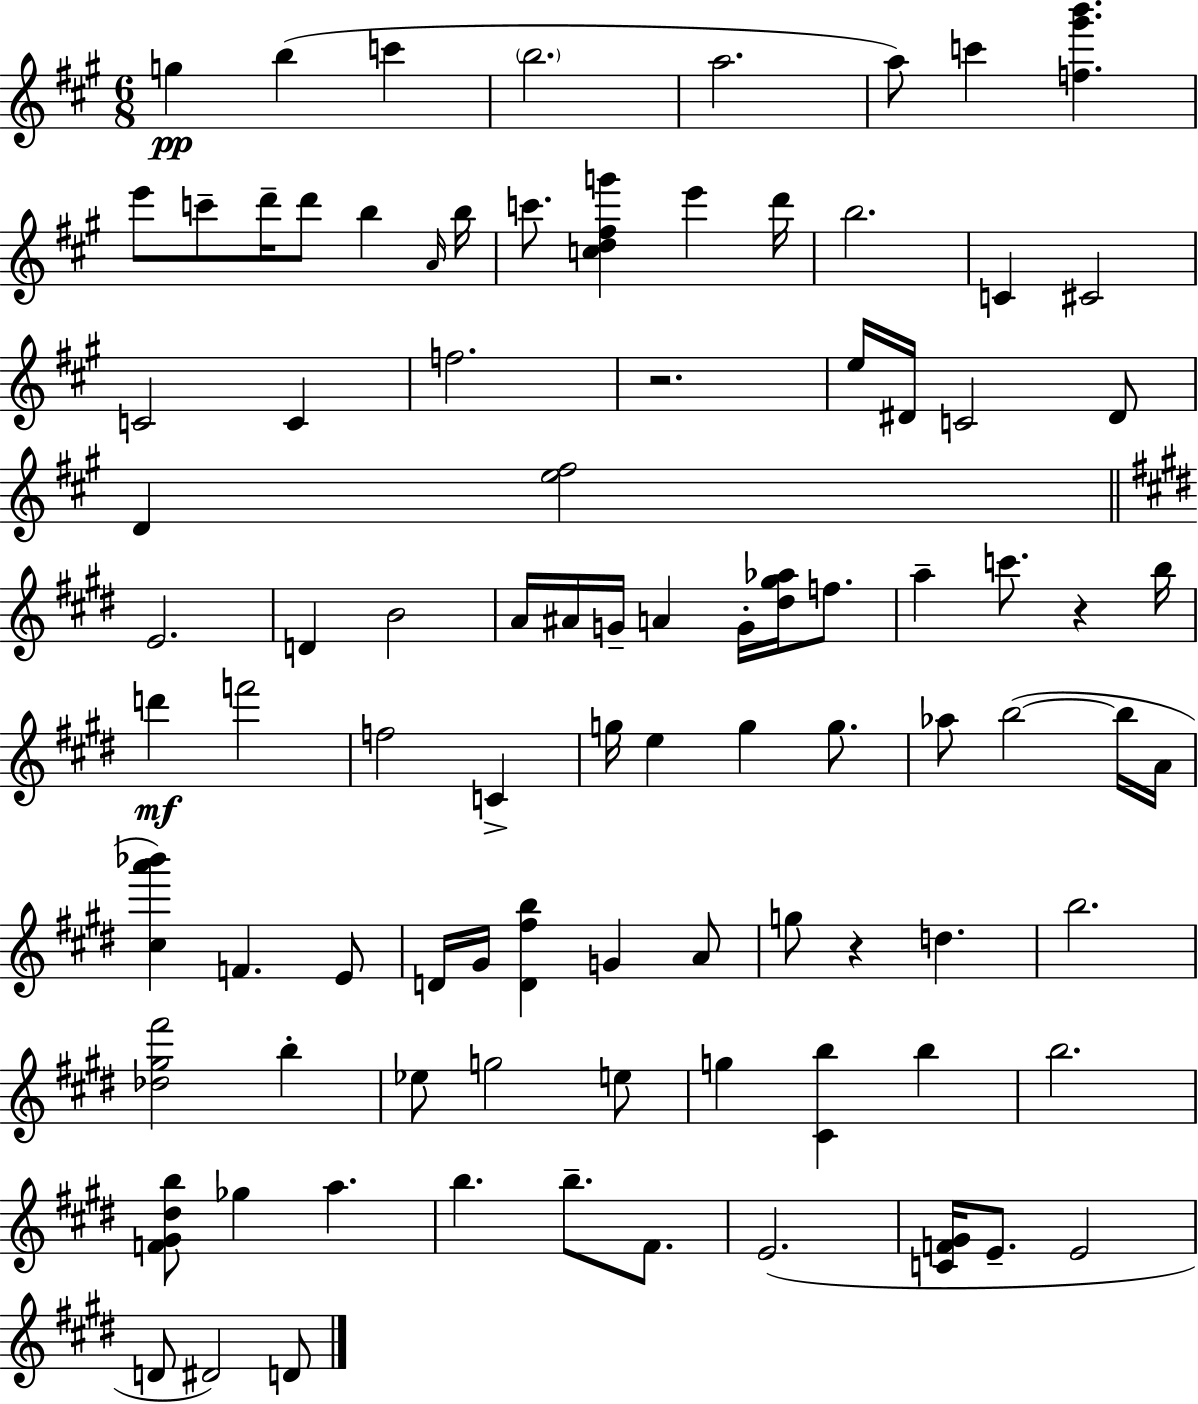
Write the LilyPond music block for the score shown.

{
  \clef treble
  \numericTimeSignature
  \time 6/8
  \key a \major
  g''4\pp b''4( c'''4 | \parenthesize b''2. | a''2. | a''8) c'''4 <f'' gis''' b'''>4. | \break e'''8 c'''8-- d'''16-- d'''8 b''4 \grace { a'16 } b''16 | c'''8. <c'' d'' fis'' g'''>4 e'''4 d'''16 | b''2. | c'4 cis'2 | \break c'2 c'4 | f''2. | r2. | e''16 dis'16 c'2 dis'8 | \break d'4 <e'' fis''>2 | \bar "||" \break \key e \major e'2. | d'4 b'2 | a'16 ais'16 g'16-- a'4 g'16-. <dis'' gis'' aes''>16 f''8. | a''4-- c'''8. r4 b''16 | \break d'''4\mf f'''2 | f''2 c'4-> | g''16 e''4 g''4 g''8. | aes''8 b''2~( b''16 a'16 | \break <cis'' a''' bes'''>4) f'4. e'8 | d'16 gis'16 <d' fis'' b''>4 g'4 a'8 | g''8 r4 d''4. | b''2. | \break <des'' gis'' fis'''>2 b''4-. | ees''8 g''2 e''8 | g''4 <cis' b''>4 b''4 | b''2. | \break <f' gis' dis'' b''>8 ges''4 a''4. | b''4. b''8.-- fis'8. | e'2.( | <c' f' gis'>16 e'8.-- e'2 | \break d'8 dis'2) d'8 | \bar "|."
}